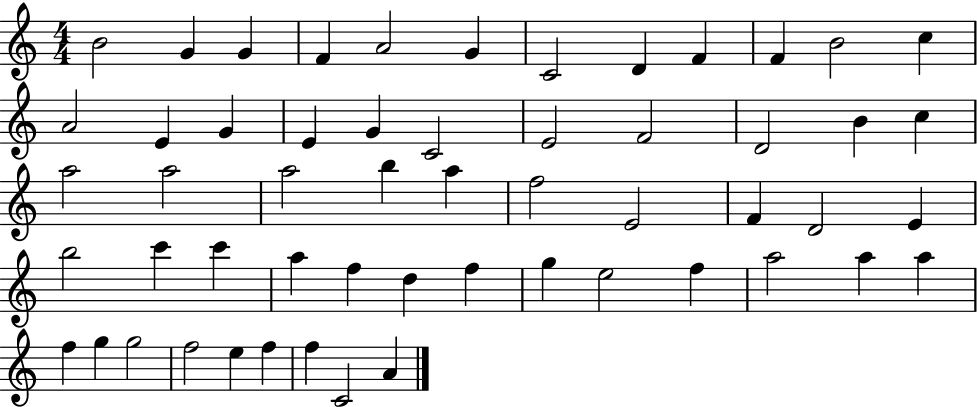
B4/h G4/q G4/q F4/q A4/h G4/q C4/h D4/q F4/q F4/q B4/h C5/q A4/h E4/q G4/q E4/q G4/q C4/h E4/h F4/h D4/h B4/q C5/q A5/h A5/h A5/h B5/q A5/q F5/h E4/h F4/q D4/h E4/q B5/h C6/q C6/q A5/q F5/q D5/q F5/q G5/q E5/h F5/q A5/h A5/q A5/q F5/q G5/q G5/h F5/h E5/q F5/q F5/q C4/h A4/q